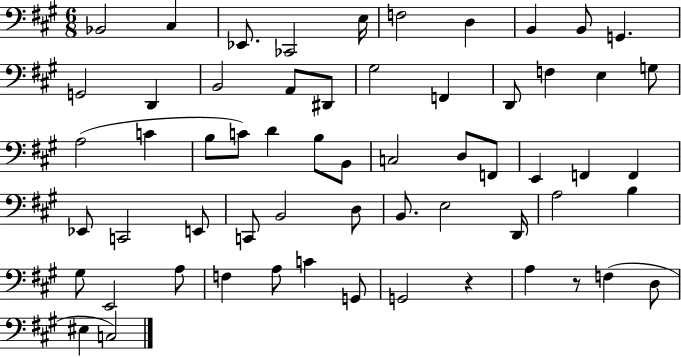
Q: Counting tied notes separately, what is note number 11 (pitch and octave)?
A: G2